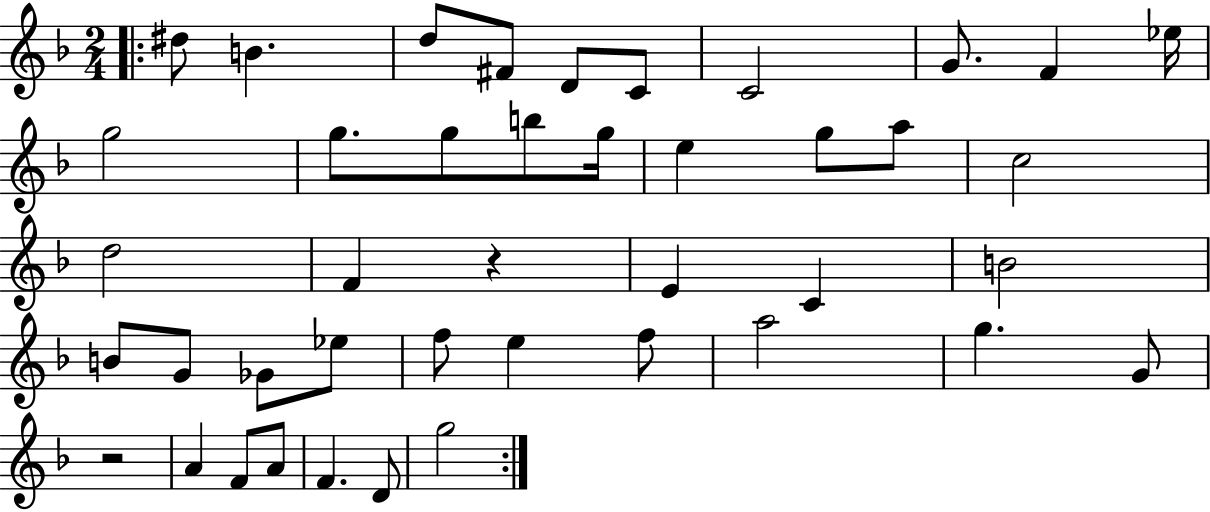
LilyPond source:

{
  \clef treble
  \numericTimeSignature
  \time 2/4
  \key f \major
  \repeat volta 2 { \bar ".|:" dis''8 b'4. | d''8 fis'8 d'8 c'8 | c'2 | g'8. f'4 ees''16 | \break g''2 | g''8. g''8 b''8 g''16 | e''4 g''8 a''8 | c''2 | \break d''2 | f'4 r4 | e'4 c'4 | b'2 | \break b'8 g'8 ges'8 ees''8 | f''8 e''4 f''8 | a''2 | g''4. g'8 | \break r2 | a'4 f'8 a'8 | f'4. d'8 | g''2 | \break }
}